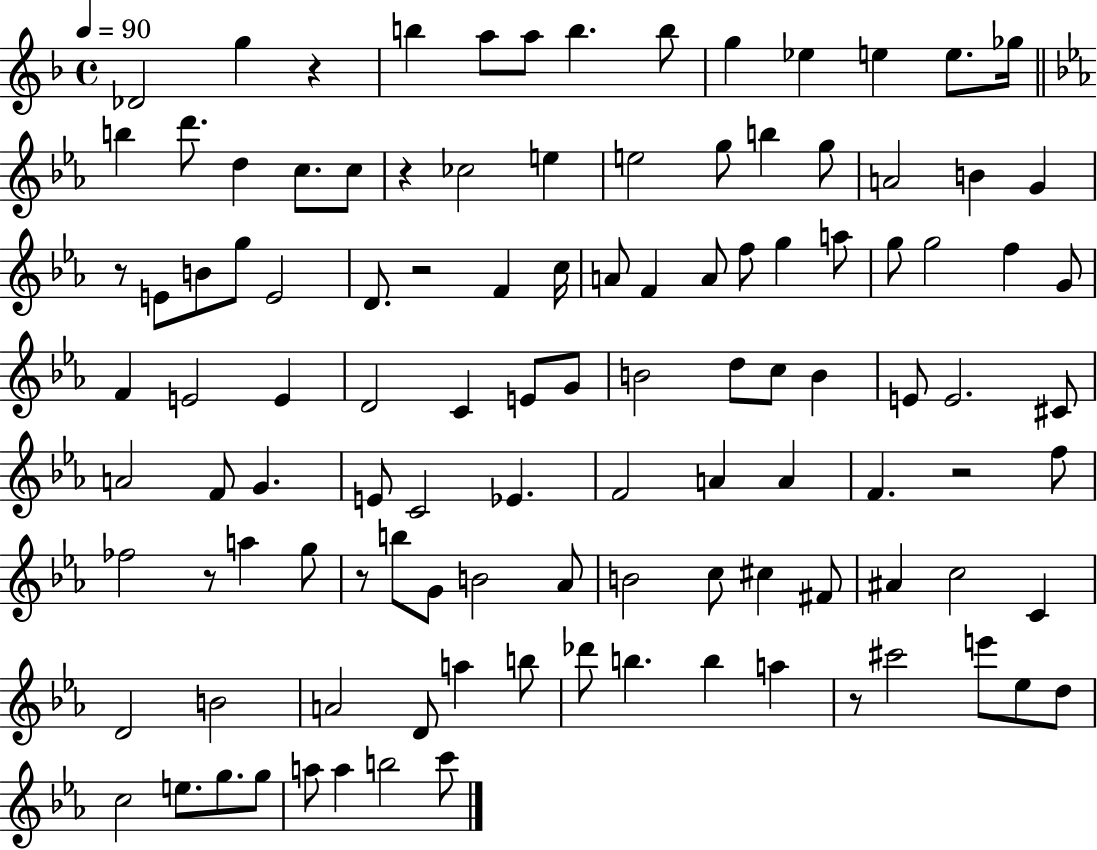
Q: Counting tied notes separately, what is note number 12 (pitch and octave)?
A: Gb5